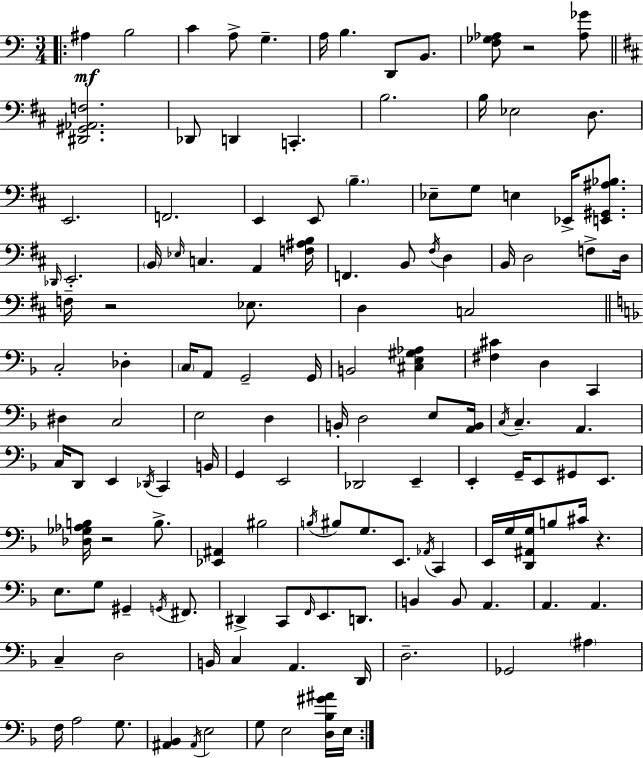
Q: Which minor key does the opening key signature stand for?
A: A minor